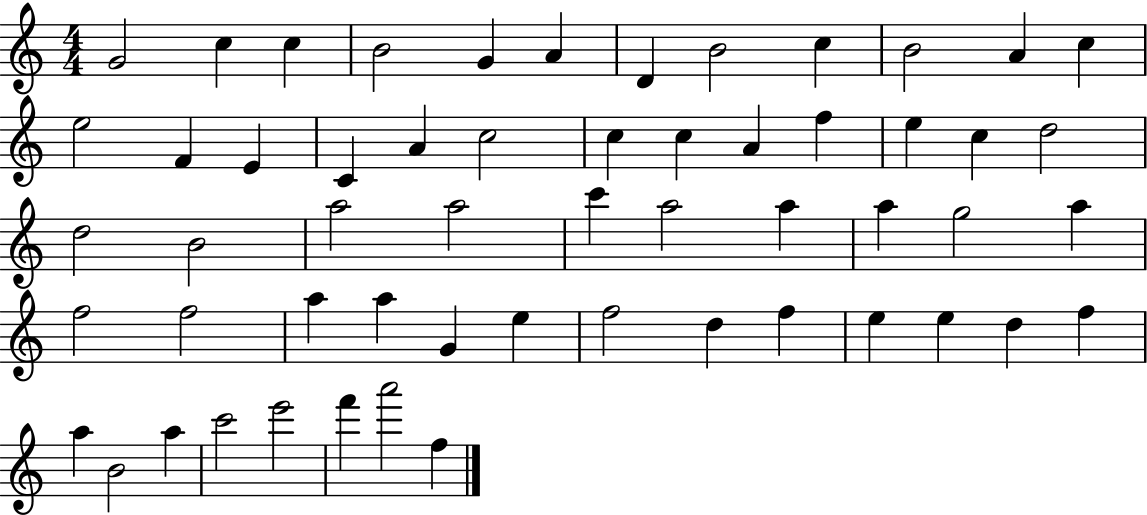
{
  \clef treble
  \numericTimeSignature
  \time 4/4
  \key c \major
  g'2 c''4 c''4 | b'2 g'4 a'4 | d'4 b'2 c''4 | b'2 a'4 c''4 | \break e''2 f'4 e'4 | c'4 a'4 c''2 | c''4 c''4 a'4 f''4 | e''4 c''4 d''2 | \break d''2 b'2 | a''2 a''2 | c'''4 a''2 a''4 | a''4 g''2 a''4 | \break f''2 f''2 | a''4 a''4 g'4 e''4 | f''2 d''4 f''4 | e''4 e''4 d''4 f''4 | \break a''4 b'2 a''4 | c'''2 e'''2 | f'''4 a'''2 f''4 | \bar "|."
}